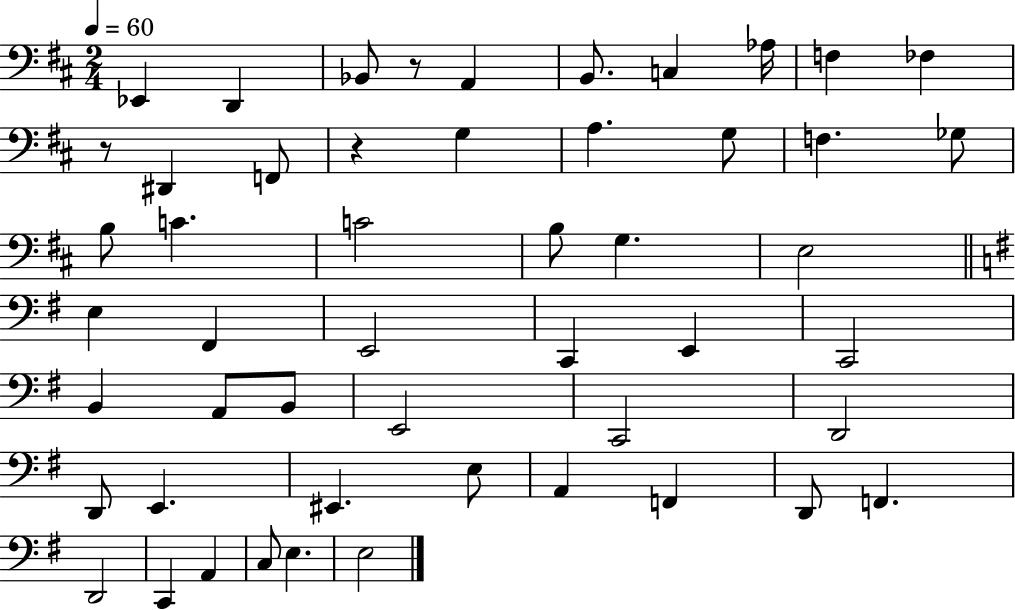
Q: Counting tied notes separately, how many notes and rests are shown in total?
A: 51